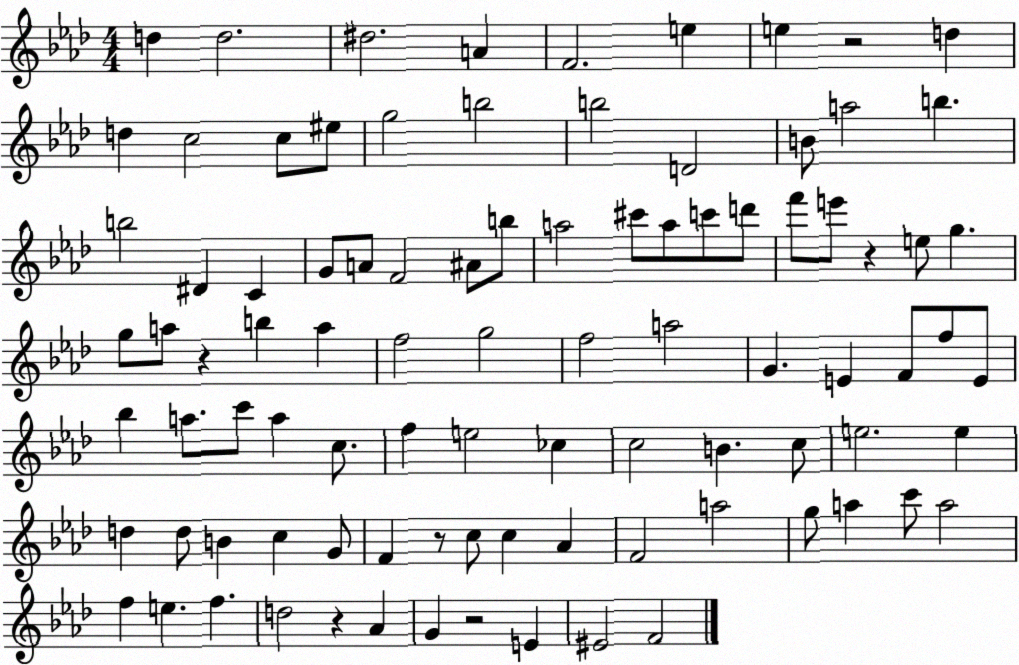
X:1
T:
M:4/4
L:1/8
K:Ab
=d2 =d6 | ^d6 =A2 | F6 =e2 | =e2 z4 =d2 |
=d2 c4 c ^e | g4 =b4 | =b4 =D4 | =B =a4 =b3 |
=b4 ^D2 C2 | G =A F4 ^A =b | =a4 ^c' =a =c' =d' | f' =e' z2 =e g3 |
g =a z2 =b2 =a2 | f4 g4 | f4 =a4 | G3 =E2 F f =E |
b2 =a3/2 c' =a2 c3/2 | f2 =e4 _c2 | c4 =B3 c | =e6 =e2 |
=d2 =d =B2 c2 G | F2 z c c2 A2 | F4 =a4 | g =a2 c' =a4 |
f2 =e3 f3 | =d4 z2 A2 | G2 z4 =E2 | ^E4 F4 |]